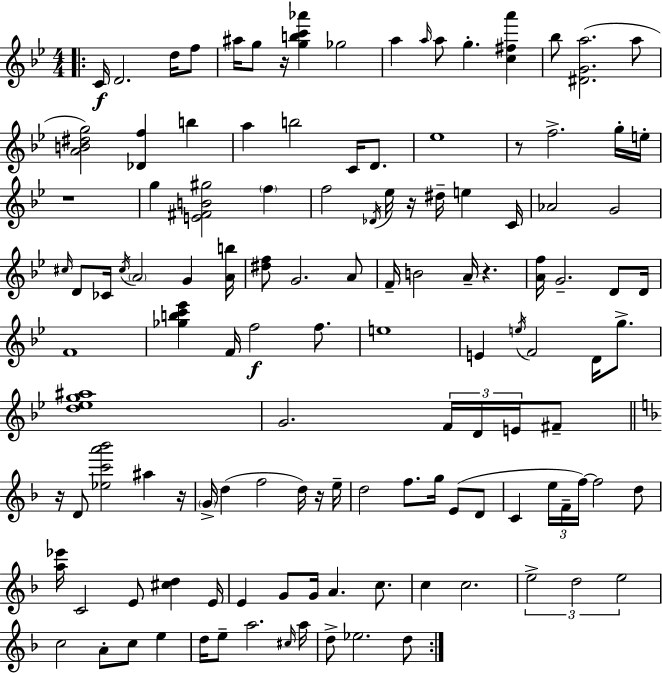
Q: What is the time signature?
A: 4/4